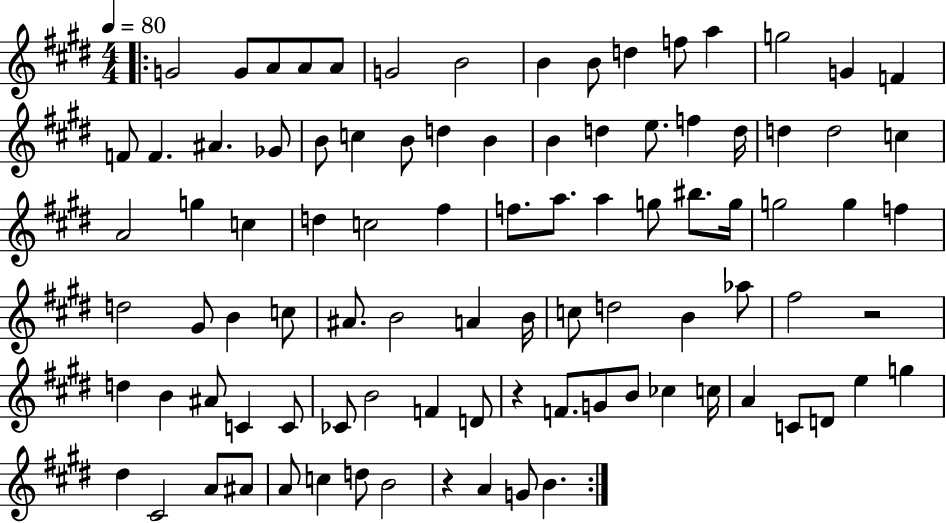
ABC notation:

X:1
T:
M:4/4
L:1/8
Q:1/4=80
K:E
|: =G4 =G A A A | =G4 B4 | B2 B =d2 =f a2 | =g4 =G2 =F2 |
=F =F3 ^A3 _G | B =c2 B =d2 B2 | B2 =d2 e3/2 =f2 =d/2 | =d2 =d4 =c2 |
A4 =g2 =c2 | =d2 =c4 f2 | =f3/2 a3/2 a2 =g ^b3/2 =g/2 | =g4 =g2 =f2 |
=d4 G B2 =c | ^A3/2 B4 =A2 B/2 | =c =d4 B2 _a | f4 z4 |
=d2 B2 ^A =C2 =C | _C B4 =F2 =D | z2 =F3/2 =G B _c2 =c/2 | A2 =C =D e2 =g2 |
d2 C4 A ^A | A =c2 =d B4 | z2 A2 =G B3 :|